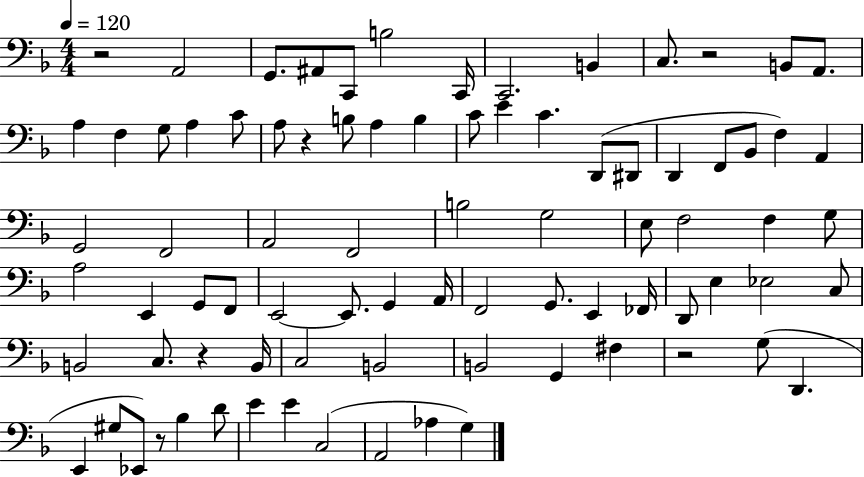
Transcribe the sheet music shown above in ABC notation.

X:1
T:
M:4/4
L:1/8
Q:1/4=120
K:F clef=bass
z4 A,,4 | G,,3/2 ^A,, C,, =B,4 C,,/2 | C,,6 =B,,2 | C,3/2 z4 =B,, A,,3/2 |
A,2 F,2 G, A,2 C | A, z2 =B, A,2 =B,2 | C E2 C3 (D,, ^D,, | D,,2 F,, B,, F,2) A,,2 |
G,,4 F,,4 | A,,4 F,,4 | =B,4 G,4 | E, F,4 F,2 G, |
A,4 E,,2 G,, F,, | E,,4- E,,3/2 G,,2 A,,/2 | F,,4 G,,3/2 E,,2 _F,,/2 | D,, E,2 _E,4 C, |
=B,,4 C,3/2 z2 =B,,/2 | C,4 =B,,4 | =B,,4 G,,2 ^F,2 | z4 (G, D,,3 |
E,,2 ^G, _E,,) z B,2 D | E2 E2 (C,4 | A,,4 _A,2 G,2) |]